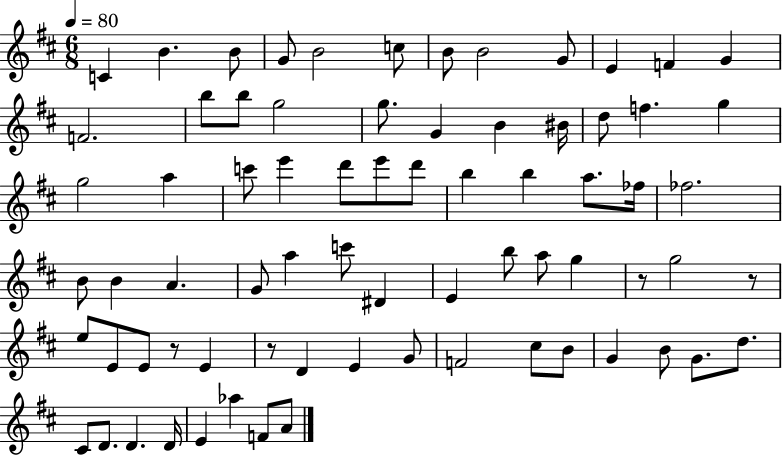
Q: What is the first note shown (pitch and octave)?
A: C4